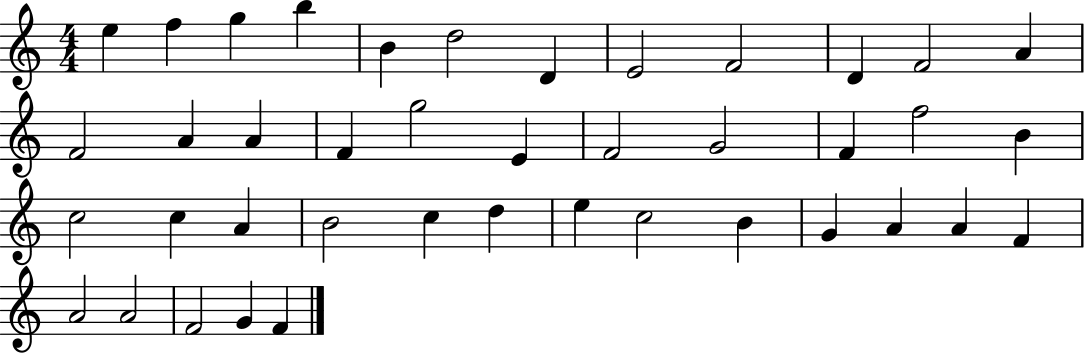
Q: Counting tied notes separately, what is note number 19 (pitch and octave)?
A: F4